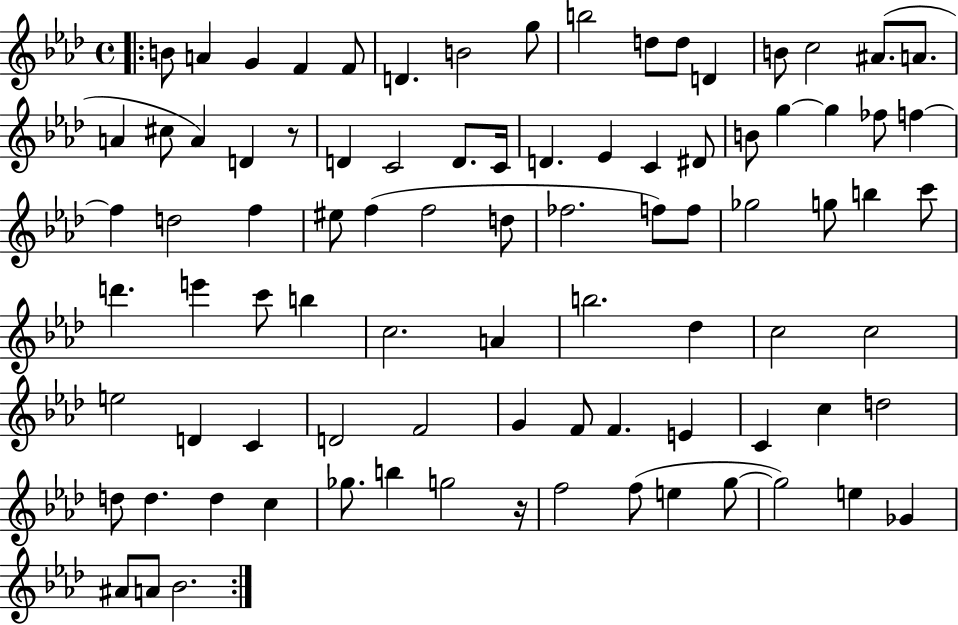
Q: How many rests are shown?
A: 2